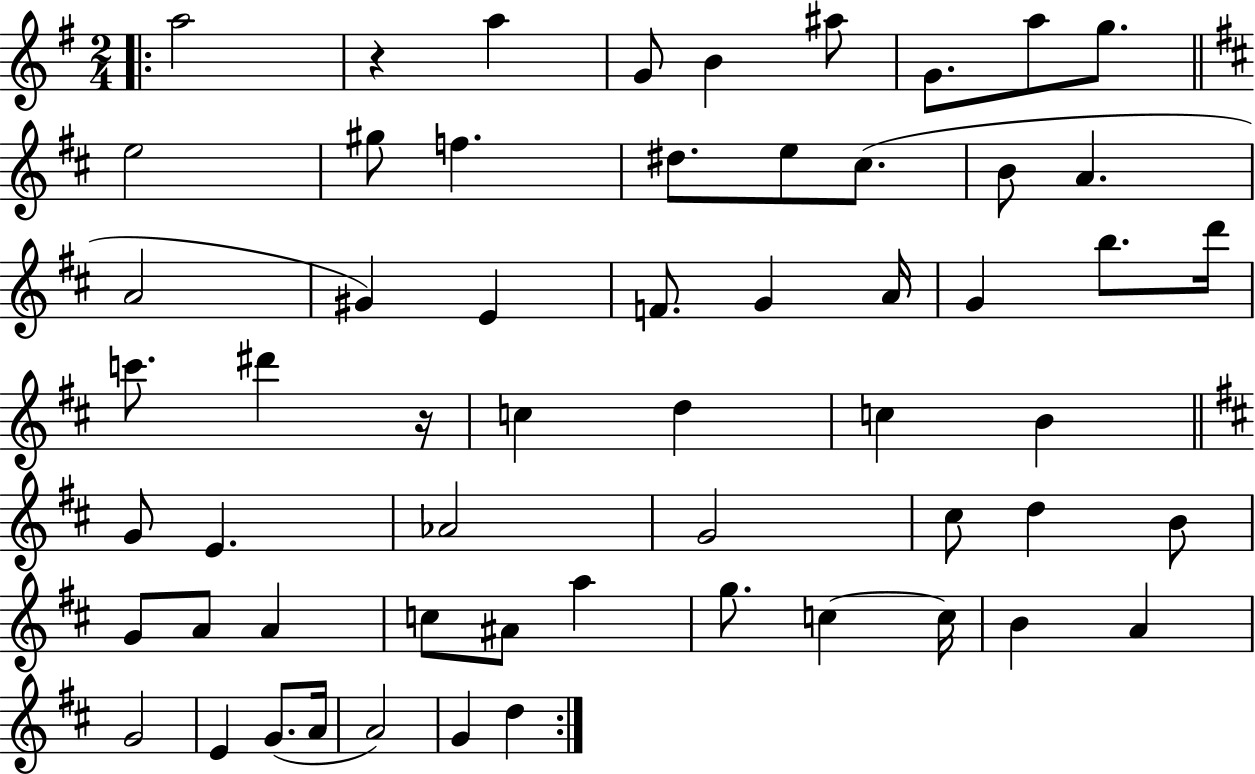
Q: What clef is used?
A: treble